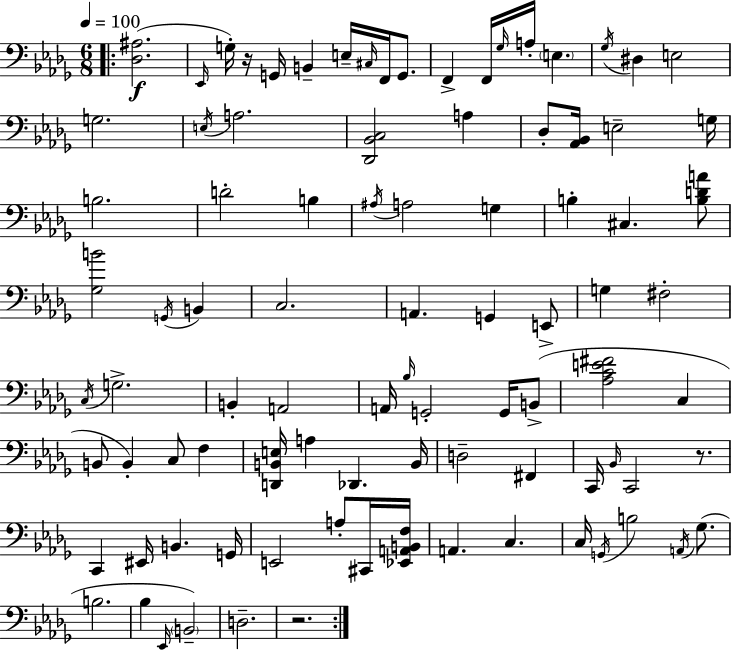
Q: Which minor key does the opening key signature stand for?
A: Bb minor